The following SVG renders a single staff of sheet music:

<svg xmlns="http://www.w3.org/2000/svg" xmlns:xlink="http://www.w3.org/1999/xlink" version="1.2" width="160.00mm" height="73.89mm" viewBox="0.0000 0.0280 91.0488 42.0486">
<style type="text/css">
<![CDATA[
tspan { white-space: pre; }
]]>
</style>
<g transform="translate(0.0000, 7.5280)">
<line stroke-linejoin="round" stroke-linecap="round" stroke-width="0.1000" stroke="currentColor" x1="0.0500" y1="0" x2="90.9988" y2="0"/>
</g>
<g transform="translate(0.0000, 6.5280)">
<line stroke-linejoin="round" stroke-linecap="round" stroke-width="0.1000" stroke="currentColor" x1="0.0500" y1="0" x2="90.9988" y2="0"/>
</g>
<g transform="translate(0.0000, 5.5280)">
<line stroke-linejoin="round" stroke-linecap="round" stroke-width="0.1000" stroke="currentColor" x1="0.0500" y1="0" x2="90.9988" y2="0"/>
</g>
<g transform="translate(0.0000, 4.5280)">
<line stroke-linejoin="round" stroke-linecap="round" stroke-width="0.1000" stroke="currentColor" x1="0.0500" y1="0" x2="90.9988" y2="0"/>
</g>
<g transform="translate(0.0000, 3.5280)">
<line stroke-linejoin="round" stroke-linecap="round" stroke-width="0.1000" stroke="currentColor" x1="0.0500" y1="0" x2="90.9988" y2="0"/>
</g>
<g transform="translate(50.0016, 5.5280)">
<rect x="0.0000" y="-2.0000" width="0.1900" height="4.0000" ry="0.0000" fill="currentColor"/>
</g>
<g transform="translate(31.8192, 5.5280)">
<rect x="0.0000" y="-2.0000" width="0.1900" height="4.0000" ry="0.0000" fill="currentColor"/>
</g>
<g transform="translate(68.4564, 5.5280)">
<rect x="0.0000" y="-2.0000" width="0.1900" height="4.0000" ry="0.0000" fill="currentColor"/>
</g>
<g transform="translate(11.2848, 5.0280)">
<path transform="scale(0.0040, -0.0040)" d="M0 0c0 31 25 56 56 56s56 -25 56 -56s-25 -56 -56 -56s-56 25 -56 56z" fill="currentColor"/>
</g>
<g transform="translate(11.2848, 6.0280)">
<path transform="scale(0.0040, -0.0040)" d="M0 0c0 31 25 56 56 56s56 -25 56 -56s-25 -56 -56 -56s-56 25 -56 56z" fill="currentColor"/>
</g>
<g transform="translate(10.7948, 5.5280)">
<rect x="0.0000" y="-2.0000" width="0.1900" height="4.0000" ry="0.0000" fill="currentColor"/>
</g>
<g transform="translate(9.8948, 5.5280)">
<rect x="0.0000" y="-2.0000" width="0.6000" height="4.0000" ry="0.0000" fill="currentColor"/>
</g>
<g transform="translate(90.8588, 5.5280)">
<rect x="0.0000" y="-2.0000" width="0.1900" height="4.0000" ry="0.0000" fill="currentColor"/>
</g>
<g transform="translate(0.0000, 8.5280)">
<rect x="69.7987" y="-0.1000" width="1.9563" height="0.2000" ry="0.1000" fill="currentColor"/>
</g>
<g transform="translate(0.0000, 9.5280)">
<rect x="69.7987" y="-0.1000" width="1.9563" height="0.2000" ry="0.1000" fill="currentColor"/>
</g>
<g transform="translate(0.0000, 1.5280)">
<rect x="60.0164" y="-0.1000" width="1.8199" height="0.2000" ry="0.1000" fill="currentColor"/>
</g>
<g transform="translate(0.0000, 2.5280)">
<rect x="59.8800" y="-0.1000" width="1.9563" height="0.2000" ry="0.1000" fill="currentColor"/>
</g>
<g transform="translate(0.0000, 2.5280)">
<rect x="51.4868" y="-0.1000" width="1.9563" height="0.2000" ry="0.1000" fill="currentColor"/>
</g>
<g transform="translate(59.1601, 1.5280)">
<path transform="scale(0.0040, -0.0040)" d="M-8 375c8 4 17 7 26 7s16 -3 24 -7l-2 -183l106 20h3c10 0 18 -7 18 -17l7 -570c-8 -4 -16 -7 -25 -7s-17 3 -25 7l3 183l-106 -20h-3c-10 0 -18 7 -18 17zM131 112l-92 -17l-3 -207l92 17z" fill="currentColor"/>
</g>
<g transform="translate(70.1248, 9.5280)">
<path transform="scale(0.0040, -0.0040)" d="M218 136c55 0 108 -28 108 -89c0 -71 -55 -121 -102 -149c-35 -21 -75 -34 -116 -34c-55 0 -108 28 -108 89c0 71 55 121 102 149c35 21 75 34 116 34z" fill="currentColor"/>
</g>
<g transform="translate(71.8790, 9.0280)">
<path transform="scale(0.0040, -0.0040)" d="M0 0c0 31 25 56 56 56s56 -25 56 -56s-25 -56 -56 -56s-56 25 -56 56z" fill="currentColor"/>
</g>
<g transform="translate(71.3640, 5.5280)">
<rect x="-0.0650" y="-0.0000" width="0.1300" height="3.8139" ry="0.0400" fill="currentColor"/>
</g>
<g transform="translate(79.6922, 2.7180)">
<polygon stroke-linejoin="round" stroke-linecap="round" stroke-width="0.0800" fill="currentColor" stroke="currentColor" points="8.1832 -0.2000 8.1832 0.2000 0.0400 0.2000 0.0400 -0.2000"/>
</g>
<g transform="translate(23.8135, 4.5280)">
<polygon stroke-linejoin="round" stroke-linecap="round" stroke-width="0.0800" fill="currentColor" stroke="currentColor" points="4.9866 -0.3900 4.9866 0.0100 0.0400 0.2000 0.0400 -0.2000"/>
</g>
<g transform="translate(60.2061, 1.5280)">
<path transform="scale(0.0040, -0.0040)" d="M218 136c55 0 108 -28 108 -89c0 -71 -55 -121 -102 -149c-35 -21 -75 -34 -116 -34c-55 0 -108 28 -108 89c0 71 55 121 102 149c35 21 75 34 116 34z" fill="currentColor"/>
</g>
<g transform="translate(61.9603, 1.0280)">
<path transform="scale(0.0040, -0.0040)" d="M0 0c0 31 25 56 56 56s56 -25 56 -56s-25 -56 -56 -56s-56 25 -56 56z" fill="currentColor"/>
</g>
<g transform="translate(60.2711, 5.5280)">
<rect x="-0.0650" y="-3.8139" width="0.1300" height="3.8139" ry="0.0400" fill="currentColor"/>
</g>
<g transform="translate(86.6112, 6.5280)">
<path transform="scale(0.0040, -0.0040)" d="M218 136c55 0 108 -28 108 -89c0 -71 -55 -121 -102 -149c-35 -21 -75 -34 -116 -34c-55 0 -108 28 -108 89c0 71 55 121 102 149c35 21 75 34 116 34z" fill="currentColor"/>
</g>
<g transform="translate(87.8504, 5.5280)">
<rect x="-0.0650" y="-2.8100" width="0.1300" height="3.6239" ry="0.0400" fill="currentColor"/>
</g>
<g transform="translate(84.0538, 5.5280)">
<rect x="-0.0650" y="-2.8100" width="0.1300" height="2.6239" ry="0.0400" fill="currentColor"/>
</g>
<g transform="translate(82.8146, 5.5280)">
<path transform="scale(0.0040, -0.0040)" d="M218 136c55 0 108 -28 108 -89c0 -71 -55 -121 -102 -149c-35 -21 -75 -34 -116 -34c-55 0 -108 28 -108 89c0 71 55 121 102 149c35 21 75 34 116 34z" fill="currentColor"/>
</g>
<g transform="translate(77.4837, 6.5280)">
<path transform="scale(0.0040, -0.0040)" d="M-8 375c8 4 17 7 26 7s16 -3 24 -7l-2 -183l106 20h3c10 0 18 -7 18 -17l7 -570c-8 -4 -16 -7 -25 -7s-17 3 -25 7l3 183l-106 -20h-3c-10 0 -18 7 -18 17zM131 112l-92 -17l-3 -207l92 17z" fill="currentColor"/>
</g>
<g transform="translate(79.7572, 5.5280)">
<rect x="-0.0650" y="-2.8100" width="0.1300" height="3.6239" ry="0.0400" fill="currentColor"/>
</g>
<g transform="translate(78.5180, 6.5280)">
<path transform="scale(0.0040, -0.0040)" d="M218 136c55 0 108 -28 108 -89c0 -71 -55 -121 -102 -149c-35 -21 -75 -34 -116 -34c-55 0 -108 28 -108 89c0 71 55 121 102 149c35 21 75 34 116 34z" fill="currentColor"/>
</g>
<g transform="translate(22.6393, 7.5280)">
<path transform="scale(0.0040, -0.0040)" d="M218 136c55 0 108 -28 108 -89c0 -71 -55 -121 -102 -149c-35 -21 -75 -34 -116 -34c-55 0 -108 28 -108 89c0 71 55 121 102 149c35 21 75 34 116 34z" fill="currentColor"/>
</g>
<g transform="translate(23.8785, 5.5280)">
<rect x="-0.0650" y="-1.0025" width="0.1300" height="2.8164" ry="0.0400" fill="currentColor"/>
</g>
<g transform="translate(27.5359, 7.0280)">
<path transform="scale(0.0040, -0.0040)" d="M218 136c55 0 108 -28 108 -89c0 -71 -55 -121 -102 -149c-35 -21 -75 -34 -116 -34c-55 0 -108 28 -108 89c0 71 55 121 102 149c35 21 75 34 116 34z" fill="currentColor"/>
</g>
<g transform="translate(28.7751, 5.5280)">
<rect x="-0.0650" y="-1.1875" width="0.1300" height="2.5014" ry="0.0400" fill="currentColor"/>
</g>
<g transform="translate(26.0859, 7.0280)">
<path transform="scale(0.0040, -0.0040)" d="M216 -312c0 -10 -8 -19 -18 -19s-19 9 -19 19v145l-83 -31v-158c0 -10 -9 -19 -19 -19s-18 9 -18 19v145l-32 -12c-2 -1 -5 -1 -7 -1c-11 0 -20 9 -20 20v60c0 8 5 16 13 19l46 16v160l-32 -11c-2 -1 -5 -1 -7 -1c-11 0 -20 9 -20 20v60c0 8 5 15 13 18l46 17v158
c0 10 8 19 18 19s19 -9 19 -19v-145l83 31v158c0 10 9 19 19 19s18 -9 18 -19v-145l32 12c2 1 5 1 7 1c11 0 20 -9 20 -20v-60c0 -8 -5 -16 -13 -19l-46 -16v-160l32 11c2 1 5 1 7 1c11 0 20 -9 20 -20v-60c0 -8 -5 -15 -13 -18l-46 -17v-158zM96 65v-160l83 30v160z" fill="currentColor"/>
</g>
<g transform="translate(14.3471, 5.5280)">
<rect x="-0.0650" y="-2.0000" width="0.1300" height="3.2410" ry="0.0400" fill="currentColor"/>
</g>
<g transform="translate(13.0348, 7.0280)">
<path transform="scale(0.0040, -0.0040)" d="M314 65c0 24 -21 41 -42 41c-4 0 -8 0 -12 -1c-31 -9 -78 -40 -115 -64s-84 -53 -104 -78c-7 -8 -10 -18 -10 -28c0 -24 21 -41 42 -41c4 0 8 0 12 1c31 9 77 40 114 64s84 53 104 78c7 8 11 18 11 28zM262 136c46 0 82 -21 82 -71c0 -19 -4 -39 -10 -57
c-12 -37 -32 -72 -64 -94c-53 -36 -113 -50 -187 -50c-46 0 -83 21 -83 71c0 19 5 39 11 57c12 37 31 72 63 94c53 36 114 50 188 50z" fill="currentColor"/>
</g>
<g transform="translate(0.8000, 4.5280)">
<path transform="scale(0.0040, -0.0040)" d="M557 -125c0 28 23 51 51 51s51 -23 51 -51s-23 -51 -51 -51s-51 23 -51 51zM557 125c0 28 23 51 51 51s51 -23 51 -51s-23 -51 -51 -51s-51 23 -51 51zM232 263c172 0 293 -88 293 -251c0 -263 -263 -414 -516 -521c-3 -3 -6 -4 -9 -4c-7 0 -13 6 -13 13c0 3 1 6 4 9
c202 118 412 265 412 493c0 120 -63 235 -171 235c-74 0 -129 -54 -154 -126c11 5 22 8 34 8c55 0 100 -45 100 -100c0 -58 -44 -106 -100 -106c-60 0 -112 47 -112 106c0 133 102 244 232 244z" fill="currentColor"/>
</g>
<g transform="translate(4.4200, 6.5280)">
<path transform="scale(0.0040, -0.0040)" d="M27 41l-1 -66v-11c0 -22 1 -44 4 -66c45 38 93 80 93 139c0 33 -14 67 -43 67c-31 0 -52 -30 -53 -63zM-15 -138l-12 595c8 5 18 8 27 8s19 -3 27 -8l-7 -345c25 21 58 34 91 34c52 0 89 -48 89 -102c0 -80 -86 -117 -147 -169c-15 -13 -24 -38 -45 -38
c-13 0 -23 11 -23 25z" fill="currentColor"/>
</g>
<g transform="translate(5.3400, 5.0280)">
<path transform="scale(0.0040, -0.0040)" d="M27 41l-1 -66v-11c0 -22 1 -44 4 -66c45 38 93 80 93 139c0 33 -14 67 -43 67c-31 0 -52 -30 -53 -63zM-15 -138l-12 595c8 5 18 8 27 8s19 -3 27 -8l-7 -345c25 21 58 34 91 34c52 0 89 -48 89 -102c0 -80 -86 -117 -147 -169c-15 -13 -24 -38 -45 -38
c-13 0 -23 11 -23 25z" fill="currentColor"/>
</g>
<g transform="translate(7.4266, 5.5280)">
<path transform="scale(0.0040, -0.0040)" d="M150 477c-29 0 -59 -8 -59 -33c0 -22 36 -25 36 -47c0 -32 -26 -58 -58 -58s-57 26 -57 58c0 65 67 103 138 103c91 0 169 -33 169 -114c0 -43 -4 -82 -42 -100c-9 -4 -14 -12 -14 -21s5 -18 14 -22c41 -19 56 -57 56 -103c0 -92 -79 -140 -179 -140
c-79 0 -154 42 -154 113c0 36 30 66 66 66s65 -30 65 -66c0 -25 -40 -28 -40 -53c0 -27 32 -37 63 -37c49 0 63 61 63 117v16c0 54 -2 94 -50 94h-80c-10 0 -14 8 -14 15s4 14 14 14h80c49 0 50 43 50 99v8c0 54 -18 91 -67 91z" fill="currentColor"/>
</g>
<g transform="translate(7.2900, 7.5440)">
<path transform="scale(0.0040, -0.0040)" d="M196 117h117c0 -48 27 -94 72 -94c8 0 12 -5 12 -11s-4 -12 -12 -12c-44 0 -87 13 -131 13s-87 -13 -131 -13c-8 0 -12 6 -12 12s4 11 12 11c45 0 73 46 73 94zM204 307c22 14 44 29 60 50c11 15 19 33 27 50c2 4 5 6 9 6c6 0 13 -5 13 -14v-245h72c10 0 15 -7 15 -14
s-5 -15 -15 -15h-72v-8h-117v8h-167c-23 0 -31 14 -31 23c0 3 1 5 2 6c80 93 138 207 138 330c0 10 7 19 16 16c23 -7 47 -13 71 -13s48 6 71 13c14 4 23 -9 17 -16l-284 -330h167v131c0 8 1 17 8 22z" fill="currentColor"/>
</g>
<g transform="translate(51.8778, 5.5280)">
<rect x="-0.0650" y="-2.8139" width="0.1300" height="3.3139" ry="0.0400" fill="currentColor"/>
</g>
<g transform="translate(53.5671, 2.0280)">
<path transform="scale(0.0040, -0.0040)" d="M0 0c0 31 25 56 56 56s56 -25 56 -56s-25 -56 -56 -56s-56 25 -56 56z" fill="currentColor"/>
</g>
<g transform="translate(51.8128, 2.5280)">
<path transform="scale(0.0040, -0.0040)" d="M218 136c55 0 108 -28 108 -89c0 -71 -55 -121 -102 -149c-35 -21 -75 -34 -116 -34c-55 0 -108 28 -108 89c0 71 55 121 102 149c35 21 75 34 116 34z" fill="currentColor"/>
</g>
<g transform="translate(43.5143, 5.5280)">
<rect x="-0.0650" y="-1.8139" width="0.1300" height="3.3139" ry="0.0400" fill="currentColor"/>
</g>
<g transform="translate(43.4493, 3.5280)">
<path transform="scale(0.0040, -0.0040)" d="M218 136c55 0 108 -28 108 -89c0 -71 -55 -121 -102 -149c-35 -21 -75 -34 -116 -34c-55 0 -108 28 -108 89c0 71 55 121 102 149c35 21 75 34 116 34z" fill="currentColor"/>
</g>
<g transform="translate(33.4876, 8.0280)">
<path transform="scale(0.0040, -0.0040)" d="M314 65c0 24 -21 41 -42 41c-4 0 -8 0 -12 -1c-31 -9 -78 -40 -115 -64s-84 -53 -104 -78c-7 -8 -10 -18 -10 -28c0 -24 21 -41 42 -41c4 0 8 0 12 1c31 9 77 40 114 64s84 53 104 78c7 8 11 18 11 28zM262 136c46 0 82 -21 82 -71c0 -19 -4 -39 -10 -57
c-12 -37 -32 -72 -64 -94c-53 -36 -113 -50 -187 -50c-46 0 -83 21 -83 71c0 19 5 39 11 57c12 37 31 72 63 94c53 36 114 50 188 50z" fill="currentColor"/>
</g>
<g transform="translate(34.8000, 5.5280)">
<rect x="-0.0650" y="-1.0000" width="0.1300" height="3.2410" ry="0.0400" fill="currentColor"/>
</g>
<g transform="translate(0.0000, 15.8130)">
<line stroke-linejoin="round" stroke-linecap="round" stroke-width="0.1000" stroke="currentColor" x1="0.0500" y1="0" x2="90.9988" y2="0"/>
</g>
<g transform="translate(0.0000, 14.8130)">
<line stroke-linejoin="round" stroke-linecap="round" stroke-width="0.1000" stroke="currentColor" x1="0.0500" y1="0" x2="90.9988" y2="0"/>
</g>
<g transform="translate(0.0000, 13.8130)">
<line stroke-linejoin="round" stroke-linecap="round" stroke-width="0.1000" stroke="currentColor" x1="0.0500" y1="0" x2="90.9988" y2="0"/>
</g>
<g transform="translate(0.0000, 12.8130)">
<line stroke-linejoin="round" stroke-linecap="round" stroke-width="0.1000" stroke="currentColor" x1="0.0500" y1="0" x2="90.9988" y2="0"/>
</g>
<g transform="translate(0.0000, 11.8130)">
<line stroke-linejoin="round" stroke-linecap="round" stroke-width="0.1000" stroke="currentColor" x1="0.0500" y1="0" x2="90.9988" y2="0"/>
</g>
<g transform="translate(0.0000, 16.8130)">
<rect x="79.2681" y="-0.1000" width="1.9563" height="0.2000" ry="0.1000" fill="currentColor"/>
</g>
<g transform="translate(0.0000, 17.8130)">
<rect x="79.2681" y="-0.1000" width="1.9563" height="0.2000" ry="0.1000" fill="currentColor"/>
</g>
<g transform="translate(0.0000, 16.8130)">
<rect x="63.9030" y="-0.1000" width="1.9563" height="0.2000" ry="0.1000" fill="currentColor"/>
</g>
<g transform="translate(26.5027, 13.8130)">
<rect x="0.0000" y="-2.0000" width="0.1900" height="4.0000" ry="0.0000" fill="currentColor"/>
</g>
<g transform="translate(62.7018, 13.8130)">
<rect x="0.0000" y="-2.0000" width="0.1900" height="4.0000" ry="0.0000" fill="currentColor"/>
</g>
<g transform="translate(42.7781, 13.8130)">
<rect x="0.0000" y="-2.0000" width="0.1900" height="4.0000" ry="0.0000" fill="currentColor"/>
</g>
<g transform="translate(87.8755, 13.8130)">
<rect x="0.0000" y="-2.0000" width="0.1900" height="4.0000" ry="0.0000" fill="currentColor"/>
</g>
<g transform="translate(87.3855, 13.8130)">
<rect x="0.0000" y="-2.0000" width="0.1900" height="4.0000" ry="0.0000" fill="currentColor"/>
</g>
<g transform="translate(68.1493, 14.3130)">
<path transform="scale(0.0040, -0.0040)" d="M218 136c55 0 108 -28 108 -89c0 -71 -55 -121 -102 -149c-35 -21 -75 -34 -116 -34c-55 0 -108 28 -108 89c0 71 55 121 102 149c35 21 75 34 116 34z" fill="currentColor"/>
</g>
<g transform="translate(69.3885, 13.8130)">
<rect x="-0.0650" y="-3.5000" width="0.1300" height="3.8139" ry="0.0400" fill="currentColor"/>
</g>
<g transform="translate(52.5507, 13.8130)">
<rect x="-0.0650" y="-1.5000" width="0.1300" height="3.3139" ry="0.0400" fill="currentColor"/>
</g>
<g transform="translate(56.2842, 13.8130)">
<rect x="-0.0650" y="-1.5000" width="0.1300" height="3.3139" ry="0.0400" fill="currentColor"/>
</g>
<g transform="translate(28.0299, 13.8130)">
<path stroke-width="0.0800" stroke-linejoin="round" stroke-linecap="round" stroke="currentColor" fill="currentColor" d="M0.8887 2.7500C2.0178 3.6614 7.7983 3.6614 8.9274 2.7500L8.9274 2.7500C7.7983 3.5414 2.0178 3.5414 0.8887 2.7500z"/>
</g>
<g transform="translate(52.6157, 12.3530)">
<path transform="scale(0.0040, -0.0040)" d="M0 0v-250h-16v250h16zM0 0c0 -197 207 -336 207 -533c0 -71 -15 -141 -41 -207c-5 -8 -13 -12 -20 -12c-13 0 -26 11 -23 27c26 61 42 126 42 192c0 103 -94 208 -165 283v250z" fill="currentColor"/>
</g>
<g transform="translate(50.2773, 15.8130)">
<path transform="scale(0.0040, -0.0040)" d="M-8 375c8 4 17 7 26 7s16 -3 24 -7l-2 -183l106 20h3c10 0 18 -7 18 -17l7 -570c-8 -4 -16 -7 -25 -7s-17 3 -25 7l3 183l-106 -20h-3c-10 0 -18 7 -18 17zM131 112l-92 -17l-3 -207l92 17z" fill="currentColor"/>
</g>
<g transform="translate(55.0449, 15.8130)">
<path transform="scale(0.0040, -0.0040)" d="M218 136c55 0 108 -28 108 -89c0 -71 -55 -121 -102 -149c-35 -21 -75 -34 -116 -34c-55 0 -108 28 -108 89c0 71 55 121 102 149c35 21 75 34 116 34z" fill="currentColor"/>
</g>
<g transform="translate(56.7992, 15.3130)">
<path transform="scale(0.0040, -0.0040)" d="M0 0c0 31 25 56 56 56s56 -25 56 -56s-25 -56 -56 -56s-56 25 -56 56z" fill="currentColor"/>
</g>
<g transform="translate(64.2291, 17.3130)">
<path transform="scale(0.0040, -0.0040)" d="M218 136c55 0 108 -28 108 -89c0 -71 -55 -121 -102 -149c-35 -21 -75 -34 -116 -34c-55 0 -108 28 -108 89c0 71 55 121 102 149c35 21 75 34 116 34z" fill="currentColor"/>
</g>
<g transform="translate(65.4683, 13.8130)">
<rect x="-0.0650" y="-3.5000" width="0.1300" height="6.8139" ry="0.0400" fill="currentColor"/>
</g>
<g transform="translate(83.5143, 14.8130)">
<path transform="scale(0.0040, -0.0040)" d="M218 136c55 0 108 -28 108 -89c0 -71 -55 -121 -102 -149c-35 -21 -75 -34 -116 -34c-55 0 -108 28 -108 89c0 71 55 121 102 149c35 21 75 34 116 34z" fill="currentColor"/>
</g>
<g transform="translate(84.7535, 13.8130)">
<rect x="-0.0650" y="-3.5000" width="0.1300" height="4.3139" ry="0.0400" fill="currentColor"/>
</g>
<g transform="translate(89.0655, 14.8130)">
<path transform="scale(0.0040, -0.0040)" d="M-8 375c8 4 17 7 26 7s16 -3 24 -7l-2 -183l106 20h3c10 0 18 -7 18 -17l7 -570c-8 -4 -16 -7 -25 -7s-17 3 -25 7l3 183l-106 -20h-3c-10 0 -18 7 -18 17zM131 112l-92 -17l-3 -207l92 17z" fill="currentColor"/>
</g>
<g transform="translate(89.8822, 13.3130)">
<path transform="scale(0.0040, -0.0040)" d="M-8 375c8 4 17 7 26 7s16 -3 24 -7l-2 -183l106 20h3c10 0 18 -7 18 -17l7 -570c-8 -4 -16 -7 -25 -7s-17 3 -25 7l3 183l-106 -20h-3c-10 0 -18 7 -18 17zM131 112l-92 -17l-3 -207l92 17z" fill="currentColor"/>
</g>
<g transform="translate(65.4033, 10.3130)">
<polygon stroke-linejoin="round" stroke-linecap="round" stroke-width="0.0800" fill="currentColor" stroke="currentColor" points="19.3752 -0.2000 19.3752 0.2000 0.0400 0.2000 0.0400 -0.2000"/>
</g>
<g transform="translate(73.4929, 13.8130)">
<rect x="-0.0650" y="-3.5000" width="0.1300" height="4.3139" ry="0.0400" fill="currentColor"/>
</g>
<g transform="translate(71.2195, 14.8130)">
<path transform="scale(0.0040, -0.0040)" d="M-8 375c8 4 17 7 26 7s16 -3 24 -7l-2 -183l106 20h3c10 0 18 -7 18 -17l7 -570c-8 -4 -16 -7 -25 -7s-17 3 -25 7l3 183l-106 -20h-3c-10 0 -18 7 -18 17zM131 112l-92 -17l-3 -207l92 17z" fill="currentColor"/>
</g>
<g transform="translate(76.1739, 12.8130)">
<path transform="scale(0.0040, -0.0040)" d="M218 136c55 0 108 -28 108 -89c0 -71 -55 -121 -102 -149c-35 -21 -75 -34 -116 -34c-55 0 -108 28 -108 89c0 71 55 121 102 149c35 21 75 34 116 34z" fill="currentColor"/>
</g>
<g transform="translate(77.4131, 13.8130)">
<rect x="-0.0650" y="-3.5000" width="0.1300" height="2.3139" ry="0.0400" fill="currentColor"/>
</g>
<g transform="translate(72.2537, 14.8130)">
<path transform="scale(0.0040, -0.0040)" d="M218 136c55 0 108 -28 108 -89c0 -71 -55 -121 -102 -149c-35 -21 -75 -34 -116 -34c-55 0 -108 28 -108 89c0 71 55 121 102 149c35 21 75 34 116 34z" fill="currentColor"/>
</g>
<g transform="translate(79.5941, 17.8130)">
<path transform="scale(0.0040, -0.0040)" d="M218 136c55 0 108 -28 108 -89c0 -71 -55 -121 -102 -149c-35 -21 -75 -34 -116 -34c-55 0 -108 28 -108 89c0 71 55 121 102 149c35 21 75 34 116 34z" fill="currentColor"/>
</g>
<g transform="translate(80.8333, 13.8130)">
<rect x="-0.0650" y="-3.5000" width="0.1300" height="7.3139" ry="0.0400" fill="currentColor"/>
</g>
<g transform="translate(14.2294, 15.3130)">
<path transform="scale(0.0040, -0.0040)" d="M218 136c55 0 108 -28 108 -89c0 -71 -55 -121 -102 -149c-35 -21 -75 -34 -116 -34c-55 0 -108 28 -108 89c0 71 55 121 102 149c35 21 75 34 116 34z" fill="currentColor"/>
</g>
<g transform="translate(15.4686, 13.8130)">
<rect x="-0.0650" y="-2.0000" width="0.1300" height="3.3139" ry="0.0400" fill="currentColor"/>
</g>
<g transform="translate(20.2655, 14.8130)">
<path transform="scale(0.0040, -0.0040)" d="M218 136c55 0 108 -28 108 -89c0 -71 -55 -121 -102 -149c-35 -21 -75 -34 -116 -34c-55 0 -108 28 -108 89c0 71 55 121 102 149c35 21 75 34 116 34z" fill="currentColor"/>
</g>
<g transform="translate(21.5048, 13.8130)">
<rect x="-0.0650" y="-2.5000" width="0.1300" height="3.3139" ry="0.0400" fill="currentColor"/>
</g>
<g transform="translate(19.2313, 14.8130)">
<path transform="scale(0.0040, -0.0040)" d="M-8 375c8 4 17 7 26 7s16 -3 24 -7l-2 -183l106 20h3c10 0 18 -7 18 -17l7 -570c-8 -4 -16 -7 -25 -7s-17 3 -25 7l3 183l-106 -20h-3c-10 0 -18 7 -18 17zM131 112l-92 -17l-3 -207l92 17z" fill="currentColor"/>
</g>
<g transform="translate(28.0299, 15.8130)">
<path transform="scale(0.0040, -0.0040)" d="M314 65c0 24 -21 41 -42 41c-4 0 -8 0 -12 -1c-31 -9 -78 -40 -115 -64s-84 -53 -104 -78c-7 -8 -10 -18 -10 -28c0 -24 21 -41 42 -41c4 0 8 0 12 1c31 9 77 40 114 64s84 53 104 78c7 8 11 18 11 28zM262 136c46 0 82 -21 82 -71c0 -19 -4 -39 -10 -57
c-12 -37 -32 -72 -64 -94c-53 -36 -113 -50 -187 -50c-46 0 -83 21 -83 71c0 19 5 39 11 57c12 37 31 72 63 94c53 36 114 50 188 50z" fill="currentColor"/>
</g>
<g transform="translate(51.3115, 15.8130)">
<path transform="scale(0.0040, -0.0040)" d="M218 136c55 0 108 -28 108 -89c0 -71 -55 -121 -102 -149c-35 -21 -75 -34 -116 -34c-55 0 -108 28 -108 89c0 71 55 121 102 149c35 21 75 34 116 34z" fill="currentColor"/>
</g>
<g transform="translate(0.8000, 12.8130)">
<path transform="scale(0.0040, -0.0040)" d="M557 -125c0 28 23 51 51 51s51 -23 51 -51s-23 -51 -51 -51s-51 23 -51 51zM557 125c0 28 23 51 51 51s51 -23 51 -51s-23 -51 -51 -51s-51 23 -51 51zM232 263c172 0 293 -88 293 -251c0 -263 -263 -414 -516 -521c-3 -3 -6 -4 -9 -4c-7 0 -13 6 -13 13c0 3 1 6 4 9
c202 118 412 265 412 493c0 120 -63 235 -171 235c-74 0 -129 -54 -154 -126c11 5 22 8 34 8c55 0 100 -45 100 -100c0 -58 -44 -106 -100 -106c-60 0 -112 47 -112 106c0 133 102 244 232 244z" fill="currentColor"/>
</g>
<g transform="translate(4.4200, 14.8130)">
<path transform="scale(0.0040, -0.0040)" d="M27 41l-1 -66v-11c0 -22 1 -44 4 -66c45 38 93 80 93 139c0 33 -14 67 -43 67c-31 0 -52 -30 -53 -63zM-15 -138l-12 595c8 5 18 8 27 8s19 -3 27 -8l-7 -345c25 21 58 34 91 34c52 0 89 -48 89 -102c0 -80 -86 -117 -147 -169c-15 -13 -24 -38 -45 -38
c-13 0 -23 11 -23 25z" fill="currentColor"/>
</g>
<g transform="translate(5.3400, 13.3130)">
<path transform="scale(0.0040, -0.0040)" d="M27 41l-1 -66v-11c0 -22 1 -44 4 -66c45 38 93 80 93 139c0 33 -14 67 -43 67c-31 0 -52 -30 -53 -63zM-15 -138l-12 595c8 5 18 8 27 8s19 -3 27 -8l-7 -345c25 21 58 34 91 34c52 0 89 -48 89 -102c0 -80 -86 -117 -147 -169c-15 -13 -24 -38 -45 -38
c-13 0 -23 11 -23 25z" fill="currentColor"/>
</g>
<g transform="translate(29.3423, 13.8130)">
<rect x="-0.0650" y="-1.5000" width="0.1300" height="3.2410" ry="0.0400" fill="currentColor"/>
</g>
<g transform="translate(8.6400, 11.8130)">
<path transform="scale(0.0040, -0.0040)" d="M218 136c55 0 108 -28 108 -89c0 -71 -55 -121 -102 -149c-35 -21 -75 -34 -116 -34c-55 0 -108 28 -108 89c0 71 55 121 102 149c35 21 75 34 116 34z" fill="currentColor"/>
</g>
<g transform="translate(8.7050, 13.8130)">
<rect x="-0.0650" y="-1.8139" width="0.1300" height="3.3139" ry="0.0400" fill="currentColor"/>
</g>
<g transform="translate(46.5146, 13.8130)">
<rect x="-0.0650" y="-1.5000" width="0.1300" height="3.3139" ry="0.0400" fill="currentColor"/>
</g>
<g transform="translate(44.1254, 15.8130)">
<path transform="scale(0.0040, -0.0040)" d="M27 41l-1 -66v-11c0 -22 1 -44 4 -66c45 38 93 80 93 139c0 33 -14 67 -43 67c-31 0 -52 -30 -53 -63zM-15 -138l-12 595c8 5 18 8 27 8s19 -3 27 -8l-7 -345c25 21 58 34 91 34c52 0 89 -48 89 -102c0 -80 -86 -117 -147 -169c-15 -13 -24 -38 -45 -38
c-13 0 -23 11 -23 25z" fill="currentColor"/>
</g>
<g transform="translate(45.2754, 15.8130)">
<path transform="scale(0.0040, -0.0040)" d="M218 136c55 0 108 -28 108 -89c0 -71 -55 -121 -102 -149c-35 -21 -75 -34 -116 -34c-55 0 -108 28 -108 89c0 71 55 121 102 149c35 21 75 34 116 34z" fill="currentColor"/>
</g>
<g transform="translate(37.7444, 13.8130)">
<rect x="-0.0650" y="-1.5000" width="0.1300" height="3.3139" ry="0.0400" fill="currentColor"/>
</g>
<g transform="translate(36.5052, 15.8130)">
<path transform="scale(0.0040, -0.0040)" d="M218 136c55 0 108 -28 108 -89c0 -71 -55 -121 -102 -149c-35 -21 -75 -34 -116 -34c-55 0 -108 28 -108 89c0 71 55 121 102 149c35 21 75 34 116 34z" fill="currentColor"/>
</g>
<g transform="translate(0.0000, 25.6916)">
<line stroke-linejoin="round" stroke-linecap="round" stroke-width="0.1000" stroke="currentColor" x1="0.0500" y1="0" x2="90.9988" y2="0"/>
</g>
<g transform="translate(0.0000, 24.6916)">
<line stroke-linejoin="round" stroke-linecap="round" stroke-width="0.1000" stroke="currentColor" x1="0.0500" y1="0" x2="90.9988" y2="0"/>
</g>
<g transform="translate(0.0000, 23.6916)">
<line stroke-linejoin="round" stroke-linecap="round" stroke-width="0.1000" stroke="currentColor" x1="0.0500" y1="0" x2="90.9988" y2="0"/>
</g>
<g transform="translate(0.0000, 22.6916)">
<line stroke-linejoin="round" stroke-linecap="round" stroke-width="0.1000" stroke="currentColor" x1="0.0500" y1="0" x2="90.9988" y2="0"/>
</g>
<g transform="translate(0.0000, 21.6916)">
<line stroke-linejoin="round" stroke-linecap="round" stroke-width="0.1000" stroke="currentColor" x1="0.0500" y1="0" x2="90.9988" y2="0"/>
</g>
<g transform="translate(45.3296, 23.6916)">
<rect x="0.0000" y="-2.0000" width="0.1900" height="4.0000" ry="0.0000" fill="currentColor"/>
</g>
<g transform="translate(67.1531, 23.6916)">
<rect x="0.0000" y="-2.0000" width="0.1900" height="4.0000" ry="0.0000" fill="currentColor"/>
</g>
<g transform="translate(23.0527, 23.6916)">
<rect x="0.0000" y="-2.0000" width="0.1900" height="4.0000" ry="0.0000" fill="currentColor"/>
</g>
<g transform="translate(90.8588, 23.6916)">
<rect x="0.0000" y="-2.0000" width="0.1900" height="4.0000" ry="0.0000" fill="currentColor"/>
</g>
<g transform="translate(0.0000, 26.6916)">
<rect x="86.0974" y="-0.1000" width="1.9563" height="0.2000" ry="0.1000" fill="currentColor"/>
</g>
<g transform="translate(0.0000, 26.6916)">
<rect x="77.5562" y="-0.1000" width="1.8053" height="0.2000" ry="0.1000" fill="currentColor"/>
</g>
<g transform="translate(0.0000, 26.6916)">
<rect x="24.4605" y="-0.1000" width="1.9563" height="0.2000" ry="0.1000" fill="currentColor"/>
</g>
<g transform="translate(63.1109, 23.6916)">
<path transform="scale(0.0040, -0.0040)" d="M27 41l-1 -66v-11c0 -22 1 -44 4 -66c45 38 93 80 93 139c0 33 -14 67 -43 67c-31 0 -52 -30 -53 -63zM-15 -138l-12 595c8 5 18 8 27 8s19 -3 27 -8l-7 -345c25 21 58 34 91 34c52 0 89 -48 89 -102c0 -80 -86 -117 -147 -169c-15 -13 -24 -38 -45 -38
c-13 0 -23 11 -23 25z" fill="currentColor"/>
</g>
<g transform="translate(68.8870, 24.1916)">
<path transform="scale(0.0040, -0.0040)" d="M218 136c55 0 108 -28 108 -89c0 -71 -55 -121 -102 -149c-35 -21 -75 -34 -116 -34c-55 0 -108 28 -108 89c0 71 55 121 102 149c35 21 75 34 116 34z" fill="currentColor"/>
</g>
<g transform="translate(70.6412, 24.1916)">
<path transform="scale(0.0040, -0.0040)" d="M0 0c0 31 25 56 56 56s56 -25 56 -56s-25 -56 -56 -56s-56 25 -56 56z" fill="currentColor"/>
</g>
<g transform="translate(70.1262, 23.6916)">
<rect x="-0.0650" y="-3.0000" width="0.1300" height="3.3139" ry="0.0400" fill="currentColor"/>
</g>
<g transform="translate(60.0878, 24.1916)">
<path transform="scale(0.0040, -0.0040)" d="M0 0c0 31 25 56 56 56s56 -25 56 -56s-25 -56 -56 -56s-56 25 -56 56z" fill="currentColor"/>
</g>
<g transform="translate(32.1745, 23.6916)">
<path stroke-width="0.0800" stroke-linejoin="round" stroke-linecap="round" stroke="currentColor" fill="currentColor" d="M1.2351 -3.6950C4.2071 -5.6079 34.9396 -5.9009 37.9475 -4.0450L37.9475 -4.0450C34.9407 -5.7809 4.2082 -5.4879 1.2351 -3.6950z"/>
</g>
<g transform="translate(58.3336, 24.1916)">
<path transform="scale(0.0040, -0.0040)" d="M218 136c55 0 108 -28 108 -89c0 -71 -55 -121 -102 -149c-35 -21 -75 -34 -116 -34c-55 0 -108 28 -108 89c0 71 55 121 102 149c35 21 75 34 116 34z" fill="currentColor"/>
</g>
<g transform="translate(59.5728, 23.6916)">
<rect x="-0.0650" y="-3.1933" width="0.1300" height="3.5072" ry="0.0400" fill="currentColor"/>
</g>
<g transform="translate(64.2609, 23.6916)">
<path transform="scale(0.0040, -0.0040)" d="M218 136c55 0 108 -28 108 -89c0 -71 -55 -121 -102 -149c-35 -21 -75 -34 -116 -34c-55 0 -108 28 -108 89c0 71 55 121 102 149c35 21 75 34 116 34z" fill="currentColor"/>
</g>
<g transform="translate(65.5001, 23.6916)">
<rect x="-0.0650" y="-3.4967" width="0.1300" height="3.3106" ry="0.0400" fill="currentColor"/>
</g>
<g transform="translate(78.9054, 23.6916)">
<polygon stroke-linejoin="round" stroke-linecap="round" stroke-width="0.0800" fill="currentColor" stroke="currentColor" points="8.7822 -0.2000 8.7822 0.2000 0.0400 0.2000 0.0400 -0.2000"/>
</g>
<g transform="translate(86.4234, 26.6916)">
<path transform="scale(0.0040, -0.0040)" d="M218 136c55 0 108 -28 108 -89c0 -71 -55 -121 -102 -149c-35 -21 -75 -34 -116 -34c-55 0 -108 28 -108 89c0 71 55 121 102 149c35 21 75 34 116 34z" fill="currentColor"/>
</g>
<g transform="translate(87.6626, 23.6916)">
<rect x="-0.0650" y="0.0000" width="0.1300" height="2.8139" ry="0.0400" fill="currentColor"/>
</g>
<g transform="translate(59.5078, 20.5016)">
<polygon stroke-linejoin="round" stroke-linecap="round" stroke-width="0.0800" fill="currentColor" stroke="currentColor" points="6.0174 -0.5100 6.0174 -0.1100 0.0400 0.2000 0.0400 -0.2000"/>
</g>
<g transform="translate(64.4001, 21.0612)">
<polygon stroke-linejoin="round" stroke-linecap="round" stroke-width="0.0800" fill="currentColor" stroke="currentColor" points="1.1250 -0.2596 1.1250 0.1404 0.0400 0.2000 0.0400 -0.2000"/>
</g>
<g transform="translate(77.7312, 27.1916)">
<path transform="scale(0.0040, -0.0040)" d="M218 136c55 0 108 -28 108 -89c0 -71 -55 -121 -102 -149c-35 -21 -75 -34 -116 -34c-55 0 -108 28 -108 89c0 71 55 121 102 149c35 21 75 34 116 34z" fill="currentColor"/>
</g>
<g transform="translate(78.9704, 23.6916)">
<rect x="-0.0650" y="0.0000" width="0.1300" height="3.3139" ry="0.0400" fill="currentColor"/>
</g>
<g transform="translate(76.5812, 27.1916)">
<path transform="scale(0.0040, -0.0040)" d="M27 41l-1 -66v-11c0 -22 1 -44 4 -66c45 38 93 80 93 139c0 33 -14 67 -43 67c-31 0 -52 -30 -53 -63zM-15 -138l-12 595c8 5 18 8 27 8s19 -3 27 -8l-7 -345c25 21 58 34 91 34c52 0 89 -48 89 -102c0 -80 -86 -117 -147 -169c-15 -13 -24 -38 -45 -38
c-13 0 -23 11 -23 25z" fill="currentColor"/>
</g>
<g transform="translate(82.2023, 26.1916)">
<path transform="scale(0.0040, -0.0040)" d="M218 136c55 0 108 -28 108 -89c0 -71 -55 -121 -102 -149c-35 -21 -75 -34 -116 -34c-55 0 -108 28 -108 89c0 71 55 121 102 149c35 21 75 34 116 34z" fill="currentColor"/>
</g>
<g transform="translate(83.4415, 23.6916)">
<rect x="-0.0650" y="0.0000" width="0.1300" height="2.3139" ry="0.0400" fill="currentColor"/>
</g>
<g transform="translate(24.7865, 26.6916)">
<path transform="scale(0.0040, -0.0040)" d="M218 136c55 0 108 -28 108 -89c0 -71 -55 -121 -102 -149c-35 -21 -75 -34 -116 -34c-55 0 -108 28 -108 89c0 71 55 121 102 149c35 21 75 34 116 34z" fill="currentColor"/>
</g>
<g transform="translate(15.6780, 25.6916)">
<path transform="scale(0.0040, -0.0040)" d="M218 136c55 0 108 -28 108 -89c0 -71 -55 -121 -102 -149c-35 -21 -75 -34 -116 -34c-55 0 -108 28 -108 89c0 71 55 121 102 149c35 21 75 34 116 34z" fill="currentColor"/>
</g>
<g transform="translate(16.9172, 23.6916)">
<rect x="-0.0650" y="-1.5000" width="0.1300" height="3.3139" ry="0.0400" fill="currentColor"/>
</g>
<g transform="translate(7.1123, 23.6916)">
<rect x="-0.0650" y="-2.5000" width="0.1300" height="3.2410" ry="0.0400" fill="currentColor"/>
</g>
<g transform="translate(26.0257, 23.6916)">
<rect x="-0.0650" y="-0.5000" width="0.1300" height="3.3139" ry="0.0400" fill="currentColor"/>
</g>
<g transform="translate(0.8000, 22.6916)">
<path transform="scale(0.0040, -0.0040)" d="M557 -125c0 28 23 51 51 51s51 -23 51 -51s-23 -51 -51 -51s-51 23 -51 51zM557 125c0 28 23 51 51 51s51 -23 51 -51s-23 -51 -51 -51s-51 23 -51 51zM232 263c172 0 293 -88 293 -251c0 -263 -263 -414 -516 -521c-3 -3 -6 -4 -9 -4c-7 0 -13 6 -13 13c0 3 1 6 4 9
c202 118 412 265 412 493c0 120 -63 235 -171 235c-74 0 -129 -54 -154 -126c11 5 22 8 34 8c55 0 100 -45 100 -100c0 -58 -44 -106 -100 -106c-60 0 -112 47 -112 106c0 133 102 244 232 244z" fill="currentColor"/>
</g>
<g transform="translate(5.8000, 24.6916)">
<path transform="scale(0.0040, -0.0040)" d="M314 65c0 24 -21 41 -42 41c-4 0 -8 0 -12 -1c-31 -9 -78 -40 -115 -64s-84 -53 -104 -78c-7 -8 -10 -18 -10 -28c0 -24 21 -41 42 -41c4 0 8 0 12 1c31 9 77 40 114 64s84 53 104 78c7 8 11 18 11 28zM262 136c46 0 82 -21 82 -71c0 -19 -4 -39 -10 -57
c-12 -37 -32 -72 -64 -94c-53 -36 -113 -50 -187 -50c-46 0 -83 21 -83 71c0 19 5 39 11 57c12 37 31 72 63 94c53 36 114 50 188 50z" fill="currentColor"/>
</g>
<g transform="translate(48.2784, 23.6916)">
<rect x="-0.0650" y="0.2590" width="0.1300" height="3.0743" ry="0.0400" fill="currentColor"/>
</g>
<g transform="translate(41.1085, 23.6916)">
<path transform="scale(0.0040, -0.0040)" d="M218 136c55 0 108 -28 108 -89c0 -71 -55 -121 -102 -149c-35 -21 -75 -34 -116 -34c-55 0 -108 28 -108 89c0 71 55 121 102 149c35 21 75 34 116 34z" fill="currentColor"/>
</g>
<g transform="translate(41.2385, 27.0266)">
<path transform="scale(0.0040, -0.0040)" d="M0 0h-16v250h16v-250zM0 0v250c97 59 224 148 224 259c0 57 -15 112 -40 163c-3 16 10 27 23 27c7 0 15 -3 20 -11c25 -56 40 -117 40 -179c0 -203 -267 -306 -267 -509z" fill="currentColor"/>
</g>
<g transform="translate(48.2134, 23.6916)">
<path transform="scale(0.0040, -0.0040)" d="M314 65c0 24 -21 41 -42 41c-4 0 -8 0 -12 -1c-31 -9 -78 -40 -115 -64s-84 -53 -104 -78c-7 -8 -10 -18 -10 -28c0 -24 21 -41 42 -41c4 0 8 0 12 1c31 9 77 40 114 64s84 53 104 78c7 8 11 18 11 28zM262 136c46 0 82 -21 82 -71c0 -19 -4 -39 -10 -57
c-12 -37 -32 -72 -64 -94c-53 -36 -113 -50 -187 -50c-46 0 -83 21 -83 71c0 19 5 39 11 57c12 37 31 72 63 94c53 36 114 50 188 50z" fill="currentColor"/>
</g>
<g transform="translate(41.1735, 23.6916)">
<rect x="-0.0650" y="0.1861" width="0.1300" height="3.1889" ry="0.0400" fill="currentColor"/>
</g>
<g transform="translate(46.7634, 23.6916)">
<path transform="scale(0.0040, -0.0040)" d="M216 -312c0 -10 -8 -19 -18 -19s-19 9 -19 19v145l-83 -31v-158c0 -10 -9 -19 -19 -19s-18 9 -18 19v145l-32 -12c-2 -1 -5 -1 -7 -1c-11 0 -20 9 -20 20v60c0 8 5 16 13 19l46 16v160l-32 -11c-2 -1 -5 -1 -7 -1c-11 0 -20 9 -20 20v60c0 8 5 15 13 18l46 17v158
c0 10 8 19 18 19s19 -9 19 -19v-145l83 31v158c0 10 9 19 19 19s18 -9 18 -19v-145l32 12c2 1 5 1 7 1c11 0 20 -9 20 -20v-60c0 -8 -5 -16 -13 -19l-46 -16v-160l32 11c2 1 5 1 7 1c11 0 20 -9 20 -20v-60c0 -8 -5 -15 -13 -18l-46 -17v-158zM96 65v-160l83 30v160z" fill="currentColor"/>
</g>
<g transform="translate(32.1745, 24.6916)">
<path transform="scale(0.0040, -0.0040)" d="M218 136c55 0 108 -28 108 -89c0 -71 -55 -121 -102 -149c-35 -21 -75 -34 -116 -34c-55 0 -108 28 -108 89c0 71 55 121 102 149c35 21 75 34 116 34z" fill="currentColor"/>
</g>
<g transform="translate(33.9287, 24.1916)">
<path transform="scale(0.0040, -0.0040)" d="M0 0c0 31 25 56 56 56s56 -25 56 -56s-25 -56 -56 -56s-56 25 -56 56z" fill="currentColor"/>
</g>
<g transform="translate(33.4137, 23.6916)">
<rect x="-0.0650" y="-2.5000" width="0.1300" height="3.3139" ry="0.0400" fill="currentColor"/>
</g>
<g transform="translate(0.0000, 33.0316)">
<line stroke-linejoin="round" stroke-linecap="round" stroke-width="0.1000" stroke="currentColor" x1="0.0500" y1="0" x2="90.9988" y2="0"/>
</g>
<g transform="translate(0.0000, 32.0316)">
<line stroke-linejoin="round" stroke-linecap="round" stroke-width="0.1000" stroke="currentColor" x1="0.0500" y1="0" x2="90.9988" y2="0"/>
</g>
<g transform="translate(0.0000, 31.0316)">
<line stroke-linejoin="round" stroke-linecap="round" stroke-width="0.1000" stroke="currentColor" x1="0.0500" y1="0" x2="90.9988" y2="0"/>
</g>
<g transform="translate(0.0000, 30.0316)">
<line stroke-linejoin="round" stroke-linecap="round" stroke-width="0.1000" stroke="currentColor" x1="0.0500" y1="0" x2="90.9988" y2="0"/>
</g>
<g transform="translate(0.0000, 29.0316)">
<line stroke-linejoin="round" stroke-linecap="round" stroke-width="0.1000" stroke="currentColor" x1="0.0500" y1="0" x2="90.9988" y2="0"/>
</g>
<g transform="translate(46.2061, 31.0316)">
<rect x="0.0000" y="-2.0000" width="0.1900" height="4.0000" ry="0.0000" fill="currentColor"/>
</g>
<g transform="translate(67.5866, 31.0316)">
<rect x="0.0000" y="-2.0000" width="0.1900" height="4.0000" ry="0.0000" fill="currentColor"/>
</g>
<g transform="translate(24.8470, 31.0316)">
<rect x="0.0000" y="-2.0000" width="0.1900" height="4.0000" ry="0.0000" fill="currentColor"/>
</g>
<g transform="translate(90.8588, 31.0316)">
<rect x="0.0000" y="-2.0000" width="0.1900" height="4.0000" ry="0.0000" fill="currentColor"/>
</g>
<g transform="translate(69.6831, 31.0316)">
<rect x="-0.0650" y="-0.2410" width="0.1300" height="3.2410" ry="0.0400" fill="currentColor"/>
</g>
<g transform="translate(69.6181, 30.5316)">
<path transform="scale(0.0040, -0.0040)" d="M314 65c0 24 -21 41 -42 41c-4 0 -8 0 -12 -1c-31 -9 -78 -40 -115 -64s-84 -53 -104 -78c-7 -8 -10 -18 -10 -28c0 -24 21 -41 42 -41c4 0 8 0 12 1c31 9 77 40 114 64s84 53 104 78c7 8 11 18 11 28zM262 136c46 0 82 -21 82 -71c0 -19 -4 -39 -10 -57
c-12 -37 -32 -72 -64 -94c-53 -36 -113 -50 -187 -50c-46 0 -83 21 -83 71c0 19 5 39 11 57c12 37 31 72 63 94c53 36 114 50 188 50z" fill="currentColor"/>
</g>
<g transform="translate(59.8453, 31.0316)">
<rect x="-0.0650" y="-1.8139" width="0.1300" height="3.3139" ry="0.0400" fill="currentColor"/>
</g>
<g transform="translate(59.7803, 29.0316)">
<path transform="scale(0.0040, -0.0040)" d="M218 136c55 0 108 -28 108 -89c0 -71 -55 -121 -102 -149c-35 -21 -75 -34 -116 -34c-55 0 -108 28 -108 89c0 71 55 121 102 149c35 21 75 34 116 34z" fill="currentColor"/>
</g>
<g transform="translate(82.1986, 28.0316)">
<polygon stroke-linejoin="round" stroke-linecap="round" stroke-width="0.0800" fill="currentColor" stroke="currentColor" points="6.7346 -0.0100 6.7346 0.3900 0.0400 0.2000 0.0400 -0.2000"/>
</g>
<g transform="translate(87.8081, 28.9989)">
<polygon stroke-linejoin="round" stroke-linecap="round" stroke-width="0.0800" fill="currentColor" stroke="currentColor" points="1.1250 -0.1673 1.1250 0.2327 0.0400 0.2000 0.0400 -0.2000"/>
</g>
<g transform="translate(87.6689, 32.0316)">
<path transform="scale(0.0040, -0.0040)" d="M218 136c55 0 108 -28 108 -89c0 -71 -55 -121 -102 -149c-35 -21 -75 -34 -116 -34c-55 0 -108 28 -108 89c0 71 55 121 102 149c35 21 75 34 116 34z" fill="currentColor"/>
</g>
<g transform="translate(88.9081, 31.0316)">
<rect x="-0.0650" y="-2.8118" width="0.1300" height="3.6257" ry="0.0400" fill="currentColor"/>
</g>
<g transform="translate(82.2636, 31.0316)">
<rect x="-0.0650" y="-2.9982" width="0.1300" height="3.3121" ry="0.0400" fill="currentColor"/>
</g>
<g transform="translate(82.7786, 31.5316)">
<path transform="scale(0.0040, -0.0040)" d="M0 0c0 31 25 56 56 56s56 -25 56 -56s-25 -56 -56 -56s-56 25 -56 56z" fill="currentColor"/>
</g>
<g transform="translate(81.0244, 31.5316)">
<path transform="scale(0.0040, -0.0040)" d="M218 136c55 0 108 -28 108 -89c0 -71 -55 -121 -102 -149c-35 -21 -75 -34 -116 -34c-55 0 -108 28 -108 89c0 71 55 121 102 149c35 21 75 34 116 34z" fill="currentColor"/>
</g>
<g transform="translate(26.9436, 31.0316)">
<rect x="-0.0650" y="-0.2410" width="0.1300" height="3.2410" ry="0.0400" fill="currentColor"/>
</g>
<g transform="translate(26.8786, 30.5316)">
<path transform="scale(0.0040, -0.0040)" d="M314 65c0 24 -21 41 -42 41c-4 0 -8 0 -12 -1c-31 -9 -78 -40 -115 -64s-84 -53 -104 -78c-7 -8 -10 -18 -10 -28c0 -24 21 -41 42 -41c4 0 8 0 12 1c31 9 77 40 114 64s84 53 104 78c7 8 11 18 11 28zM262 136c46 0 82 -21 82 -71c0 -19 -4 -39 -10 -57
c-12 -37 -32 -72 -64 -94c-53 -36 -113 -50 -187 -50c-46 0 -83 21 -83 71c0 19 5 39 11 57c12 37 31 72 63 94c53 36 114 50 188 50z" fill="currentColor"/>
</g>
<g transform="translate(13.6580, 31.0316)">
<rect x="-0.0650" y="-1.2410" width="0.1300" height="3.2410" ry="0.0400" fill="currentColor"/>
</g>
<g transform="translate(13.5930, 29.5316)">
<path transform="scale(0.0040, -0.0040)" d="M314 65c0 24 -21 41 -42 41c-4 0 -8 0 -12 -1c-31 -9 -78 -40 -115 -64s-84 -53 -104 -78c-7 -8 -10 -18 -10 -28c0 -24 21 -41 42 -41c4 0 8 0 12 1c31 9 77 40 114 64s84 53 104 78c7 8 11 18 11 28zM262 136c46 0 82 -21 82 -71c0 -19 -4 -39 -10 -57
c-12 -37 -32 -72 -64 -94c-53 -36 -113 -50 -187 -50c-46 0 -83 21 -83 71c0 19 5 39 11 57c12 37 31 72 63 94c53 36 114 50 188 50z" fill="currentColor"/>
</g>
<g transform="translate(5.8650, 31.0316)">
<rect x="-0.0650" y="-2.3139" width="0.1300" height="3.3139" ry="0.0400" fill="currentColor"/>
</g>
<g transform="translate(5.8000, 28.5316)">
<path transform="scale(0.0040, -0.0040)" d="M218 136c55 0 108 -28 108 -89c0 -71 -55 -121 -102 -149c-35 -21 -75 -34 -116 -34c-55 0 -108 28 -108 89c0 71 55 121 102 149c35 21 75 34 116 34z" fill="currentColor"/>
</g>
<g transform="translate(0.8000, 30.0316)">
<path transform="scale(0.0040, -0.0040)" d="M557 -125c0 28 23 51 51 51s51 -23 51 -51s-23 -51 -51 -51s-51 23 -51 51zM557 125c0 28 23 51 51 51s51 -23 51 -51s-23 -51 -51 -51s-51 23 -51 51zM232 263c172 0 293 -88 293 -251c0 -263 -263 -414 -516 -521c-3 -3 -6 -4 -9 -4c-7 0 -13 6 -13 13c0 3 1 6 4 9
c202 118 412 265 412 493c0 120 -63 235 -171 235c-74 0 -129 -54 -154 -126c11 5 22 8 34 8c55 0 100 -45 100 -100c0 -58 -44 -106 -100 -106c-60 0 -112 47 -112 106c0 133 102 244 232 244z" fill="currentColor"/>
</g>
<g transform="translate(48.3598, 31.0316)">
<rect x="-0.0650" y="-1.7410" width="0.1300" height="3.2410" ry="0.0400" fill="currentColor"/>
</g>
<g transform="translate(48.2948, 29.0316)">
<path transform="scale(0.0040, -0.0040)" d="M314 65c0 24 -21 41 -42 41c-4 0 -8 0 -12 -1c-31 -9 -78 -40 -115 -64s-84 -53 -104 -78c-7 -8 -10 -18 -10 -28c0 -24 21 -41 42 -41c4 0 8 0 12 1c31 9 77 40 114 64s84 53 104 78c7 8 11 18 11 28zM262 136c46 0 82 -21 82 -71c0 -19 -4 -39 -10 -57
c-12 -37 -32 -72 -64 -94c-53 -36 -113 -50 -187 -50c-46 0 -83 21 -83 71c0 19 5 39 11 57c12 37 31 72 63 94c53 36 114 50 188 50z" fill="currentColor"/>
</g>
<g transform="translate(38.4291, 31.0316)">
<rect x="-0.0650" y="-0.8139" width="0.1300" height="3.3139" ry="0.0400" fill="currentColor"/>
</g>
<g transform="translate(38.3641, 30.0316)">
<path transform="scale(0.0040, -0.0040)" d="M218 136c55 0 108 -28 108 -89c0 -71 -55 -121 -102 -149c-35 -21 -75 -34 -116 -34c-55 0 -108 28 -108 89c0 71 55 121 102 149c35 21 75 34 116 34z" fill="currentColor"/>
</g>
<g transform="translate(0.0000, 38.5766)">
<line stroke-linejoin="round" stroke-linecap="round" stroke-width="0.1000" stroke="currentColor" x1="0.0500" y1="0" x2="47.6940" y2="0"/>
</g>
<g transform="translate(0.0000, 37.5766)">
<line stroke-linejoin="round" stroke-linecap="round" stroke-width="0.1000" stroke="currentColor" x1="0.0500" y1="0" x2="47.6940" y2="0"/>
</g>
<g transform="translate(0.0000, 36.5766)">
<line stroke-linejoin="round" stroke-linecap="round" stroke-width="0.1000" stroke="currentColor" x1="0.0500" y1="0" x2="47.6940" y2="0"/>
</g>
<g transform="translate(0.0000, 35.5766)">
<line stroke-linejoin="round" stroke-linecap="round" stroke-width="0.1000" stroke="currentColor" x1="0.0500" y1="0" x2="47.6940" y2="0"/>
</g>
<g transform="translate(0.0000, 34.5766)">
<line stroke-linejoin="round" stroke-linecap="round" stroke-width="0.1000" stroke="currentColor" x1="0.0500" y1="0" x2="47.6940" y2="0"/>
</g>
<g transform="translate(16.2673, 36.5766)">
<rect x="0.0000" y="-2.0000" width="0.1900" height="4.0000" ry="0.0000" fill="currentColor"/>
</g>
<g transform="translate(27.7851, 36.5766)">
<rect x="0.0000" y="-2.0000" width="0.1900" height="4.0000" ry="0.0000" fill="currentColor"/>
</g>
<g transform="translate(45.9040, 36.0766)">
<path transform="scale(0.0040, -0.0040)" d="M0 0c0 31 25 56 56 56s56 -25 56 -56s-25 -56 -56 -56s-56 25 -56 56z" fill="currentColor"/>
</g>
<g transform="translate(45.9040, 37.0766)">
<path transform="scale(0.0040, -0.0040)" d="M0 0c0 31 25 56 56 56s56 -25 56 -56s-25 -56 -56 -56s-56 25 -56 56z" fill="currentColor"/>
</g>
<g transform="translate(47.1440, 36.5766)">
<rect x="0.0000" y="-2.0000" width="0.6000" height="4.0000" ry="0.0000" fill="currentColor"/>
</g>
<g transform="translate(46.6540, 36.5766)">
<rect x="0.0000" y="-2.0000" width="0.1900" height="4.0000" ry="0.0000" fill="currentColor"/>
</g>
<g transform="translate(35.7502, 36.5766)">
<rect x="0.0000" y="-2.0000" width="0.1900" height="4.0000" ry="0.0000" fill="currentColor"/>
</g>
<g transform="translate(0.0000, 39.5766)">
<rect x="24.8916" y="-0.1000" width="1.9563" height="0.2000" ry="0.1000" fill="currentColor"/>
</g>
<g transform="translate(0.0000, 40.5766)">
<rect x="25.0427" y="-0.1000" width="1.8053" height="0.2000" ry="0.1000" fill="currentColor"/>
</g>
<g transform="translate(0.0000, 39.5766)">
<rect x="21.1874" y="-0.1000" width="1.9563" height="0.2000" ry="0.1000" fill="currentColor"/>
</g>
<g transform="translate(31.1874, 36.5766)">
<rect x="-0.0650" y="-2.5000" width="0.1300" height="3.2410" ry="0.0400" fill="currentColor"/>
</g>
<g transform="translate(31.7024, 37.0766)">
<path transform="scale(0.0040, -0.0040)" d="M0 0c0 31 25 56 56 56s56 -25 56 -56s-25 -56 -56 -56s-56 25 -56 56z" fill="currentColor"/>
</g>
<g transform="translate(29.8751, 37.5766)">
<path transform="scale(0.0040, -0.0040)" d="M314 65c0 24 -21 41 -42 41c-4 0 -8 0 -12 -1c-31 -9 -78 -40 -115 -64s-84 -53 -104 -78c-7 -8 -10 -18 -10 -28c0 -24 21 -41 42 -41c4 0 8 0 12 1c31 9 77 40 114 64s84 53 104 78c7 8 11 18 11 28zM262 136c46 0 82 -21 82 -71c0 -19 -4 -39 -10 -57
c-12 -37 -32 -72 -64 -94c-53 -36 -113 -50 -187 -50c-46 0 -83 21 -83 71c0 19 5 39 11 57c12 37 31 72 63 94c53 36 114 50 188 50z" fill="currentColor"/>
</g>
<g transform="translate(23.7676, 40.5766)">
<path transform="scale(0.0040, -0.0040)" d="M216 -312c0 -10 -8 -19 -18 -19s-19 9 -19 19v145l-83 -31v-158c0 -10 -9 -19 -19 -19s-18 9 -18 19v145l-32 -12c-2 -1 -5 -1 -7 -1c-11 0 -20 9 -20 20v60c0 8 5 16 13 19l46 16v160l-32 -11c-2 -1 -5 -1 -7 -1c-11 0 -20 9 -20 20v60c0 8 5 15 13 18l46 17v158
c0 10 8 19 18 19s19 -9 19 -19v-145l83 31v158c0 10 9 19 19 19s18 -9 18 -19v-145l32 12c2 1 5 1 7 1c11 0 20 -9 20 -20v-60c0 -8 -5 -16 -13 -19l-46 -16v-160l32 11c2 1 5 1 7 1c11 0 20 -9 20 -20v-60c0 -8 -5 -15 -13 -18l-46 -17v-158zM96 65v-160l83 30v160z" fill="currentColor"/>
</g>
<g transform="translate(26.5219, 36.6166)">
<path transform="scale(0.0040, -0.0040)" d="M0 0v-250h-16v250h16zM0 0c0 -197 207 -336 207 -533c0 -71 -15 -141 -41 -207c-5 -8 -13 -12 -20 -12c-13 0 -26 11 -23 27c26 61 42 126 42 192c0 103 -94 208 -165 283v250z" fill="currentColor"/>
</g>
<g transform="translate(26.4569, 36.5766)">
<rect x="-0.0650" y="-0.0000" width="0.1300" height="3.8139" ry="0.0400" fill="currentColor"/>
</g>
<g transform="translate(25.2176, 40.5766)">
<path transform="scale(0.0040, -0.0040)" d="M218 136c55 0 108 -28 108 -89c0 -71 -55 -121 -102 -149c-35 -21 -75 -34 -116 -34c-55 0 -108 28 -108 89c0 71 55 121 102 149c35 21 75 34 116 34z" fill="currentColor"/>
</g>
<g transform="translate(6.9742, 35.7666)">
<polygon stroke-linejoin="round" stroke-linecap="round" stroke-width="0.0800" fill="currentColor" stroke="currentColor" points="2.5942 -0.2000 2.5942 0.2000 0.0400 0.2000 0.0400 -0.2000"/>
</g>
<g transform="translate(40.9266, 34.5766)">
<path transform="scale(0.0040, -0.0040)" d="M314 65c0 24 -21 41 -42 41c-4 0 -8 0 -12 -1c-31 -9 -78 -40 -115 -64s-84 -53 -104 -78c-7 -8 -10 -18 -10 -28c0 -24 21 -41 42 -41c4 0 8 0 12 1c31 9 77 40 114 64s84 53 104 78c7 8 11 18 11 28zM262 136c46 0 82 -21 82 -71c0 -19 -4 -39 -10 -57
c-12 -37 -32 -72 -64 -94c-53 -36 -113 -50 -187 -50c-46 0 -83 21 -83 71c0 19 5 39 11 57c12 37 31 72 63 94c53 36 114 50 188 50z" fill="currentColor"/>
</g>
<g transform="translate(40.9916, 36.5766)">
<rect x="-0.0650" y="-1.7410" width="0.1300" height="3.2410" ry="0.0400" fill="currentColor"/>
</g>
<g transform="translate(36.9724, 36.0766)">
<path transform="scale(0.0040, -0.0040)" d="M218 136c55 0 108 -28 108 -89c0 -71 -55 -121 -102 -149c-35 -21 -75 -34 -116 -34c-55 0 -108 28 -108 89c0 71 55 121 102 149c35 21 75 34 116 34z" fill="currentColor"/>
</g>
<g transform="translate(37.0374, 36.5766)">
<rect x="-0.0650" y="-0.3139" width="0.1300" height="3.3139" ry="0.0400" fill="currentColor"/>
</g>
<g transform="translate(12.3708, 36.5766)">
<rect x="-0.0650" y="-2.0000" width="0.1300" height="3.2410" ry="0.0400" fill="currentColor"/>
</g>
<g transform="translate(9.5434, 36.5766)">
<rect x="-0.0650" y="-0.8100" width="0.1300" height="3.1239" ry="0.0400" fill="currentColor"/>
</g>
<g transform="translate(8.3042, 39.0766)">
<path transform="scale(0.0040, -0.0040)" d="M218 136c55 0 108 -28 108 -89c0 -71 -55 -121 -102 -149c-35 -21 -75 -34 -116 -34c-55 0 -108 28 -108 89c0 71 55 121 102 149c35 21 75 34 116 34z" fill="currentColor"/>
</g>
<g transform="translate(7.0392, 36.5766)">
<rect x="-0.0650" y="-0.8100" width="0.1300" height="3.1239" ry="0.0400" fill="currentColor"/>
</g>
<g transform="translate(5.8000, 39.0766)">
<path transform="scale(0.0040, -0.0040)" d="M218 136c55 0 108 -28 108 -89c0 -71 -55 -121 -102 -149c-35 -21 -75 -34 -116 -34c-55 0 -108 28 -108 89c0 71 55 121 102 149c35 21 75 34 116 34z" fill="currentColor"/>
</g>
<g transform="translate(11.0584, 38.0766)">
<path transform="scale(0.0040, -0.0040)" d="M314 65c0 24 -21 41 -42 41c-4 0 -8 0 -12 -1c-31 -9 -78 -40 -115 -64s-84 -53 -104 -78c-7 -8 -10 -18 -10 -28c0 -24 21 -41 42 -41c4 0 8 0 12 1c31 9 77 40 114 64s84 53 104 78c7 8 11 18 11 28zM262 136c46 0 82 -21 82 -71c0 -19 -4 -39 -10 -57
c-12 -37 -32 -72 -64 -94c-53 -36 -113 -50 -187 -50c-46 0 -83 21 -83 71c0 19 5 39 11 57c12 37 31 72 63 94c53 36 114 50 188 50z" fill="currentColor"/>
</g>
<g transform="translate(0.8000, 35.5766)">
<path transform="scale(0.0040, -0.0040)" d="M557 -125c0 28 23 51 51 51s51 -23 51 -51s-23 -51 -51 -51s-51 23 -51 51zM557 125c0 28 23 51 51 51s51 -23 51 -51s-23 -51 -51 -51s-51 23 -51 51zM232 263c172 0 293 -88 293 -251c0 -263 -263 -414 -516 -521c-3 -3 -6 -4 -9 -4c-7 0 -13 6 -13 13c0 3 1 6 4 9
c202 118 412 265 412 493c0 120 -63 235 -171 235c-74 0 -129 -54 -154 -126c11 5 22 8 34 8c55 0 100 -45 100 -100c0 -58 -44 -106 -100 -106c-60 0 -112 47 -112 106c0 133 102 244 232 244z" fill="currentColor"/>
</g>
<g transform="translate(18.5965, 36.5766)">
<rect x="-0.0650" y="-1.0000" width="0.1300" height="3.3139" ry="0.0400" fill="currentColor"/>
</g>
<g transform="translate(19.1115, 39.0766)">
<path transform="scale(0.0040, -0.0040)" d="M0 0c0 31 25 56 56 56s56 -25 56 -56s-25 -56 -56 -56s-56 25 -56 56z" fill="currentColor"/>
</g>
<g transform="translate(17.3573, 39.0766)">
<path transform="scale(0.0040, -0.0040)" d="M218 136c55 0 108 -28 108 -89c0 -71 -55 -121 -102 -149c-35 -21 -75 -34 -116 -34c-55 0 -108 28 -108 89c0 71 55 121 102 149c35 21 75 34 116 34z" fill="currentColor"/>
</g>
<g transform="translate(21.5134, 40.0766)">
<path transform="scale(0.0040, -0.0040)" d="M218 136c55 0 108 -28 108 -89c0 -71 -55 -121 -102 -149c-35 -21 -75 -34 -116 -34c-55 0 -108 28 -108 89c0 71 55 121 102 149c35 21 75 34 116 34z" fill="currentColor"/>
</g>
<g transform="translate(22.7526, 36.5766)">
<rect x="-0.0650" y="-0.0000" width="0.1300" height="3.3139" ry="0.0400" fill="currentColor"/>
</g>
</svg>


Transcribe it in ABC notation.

X:1
T:
M:3/4
L:1/8
K:Bb clef=bass
|: A,,4 G,, ^A,, | F,,4 A,2 | C3 =E3 | C,,3 =B,, D, =B,, |
A,2 A,,2 =B,,2 | G,,4- G,,2 | _G,,2 =G,, =G,,3 | D,, C, =B,, F, C,, =B,, ||
K:C clef=bass
B,,4 G,,2 | E,,2 (B,,3 D, | ^D,4 C,3/2 _D,/2 | C,3) _D,, F,, E,, |
B,2 G,4 | E,4 F,2 | A,4 A,2 | E,4 C,3/2 B,,/2 |
F,, F,, A,,4 | F,,3 D,,2 ^C,, | B,,6 | E,2 A,4 :|